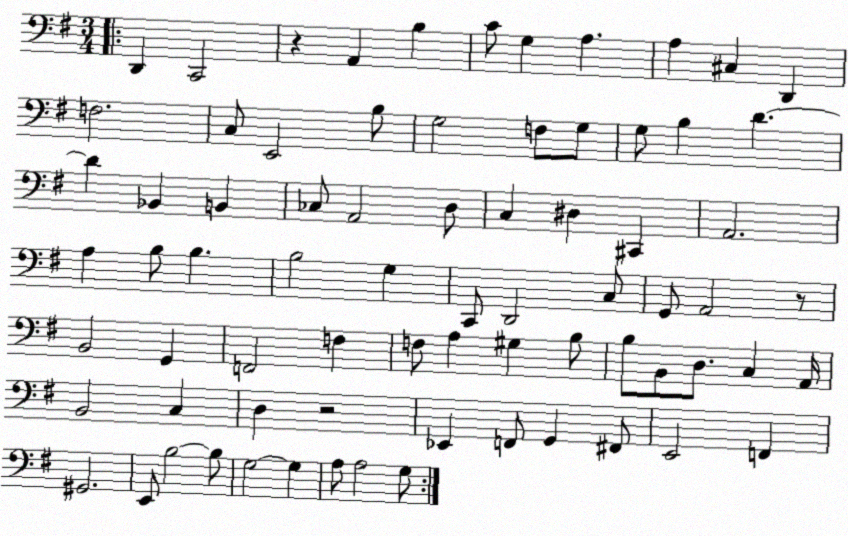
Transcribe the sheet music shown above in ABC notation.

X:1
T:
M:3/4
L:1/8
K:G clef=bass
|: D,,2 C,,4 | z2 A,,2 B,2 | C G,2 A,3 | A,2 ^C,2 D,,2 |
=F,6 | C, E,,4 B, | G,4 =F, G, | G, B,2 D3- |
D2 _B,,2 =B,,2 | _C, A,,4 D, | C,2 ^D,2 ^C,,2 | A,,6 |
A,2 B, B,3 | B,4 G,2 | C,, D,,4 C, | G,, A,,4 z |
B,,4 G,,2 | =F,,4 =F,2 | =F, A,2 ^G,2 B, | B, B,, D,3/2 C,2 A,,/2 |
B,,4 C,2 | D,2 z4 | _E,,2 =F,, G,,2 ^F,, | E,,4 =F,,2 |
^G,,6 | E,, B,4- B, | G,4- G,2 | A, A,4 G, :|